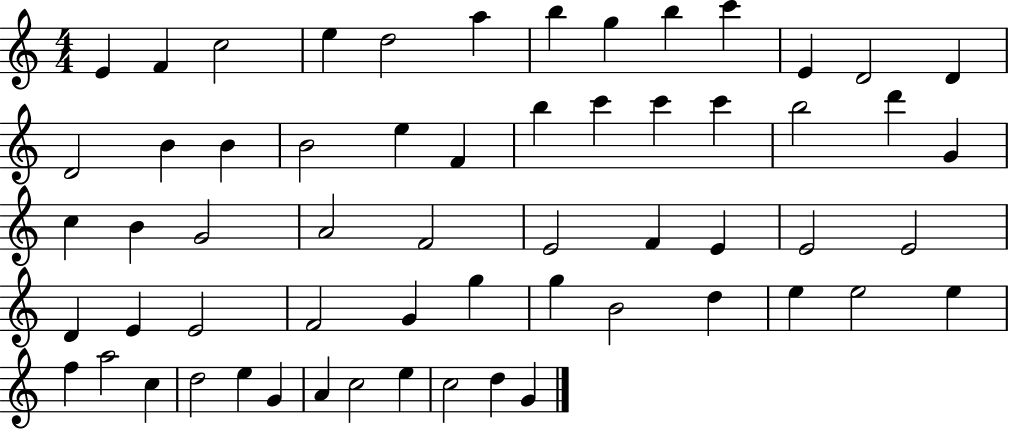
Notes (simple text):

E4/q F4/q C5/h E5/q D5/h A5/q B5/q G5/q B5/q C6/q E4/q D4/h D4/q D4/h B4/q B4/q B4/h E5/q F4/q B5/q C6/q C6/q C6/q B5/h D6/q G4/q C5/q B4/q G4/h A4/h F4/h E4/h F4/q E4/q E4/h E4/h D4/q E4/q E4/h F4/h G4/q G5/q G5/q B4/h D5/q E5/q E5/h E5/q F5/q A5/h C5/q D5/h E5/q G4/q A4/q C5/h E5/q C5/h D5/q G4/q